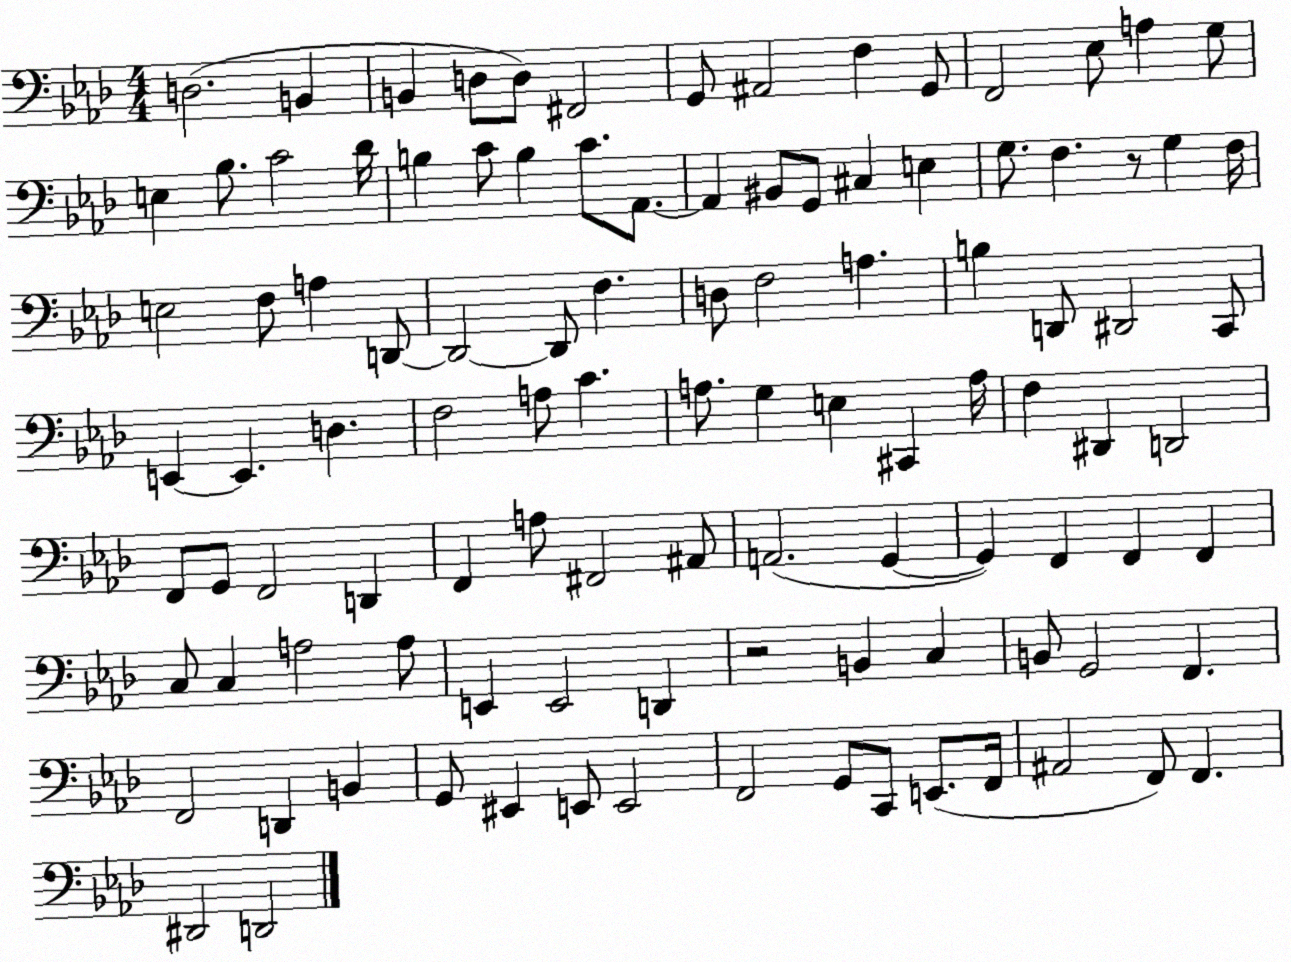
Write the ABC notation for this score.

X:1
T:
M:4/4
L:1/8
K:Ab clef=bass
(=D,6 =B,,2 | =B,,2 =D, =D,) ^F,,4 | G,, ^A,,4 F,2 G,, | F,,4 E, =A,2 G, |
=E,2 B,3/2 C4 D/2 | =B,2 C =B,2 C3/2 A,,3/2- | A,,2 ^B,, G,, ^C,2 =E,2 | G,3/2 F,3 z G,2 F,/2 |
=E,4 F, =A,2 =D,,- | =D,,4- =D,, F,3 | =D, F,4 =A,3 | =B,2 =D,, ^D,,4 C,, |
=E,,2- =E,,3 =D,3 | F,4 =A, C3 | =A,3/2 G,2 =E,2 ^C,,2 =A,/2 | F,2 ^D,,2 =D,,4 |
F,, G,, F,,4 =D,,2 | F,,2 =A, ^F,,4 ^A,, | (=A,,6 G,,2- | G,,2) F,,2 F,,2 F,,2 |
C, C,2 =A,4 =A, | =E,,2 =E,,4 =D,,2 | z4 =B,,2 C,2 | =B,, G,,4 F,,3 |
F,,4 =D,,2 =B,,2 | G,, ^E,,2 =E,, =E,,4 | F,,4 G,, C,, (=E,,3/2 F,,/2 | ^A,,4 F,,) F,,3 |
^D,,4 =D,,4 |]